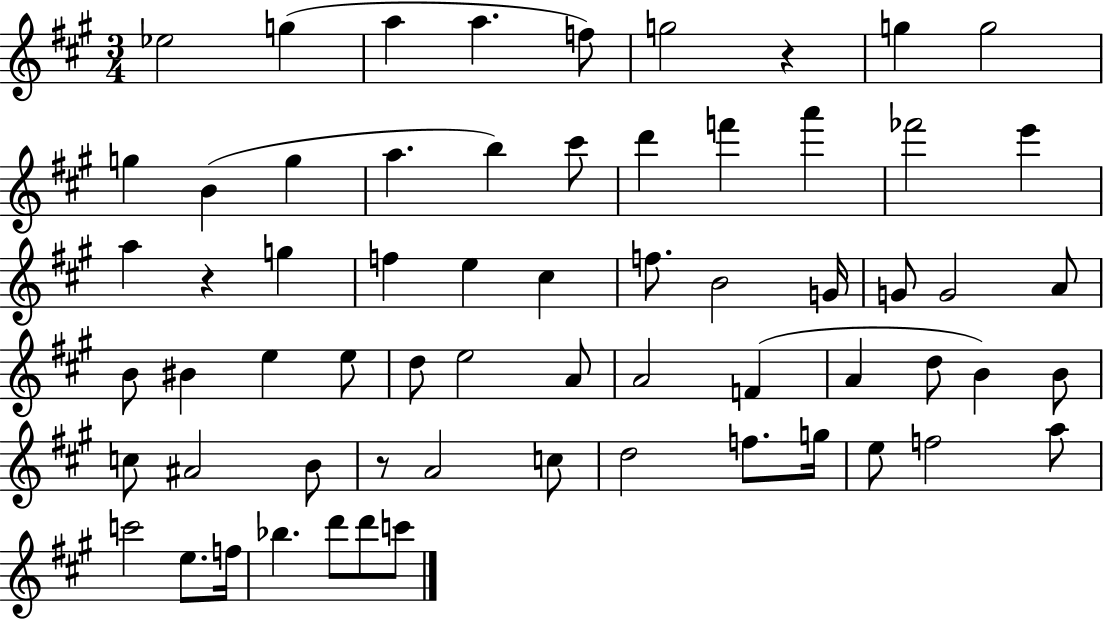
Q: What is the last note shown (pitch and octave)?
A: C6